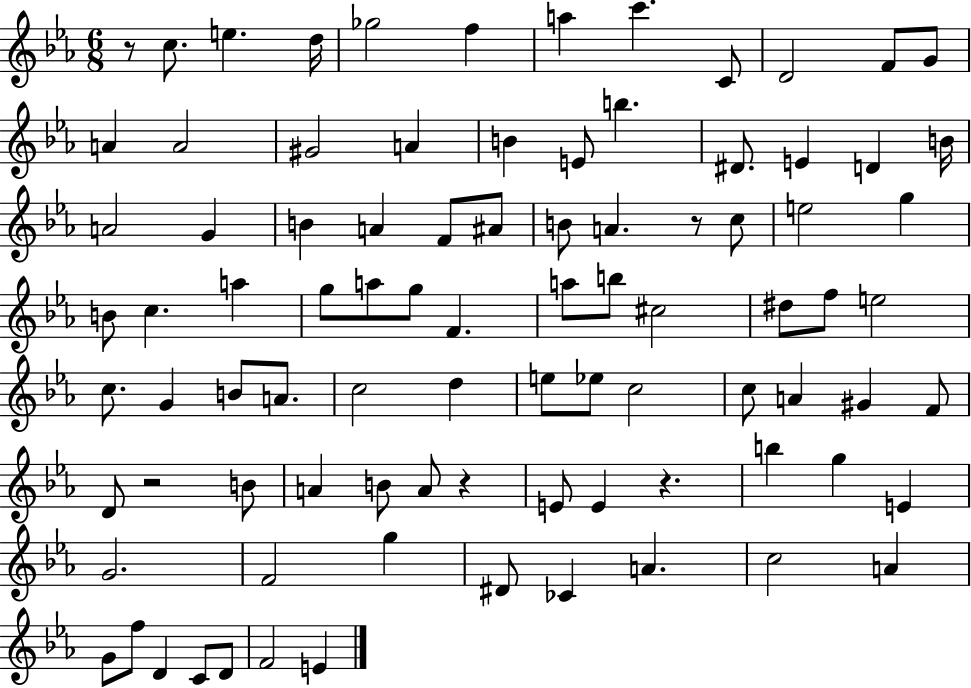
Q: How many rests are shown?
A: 5